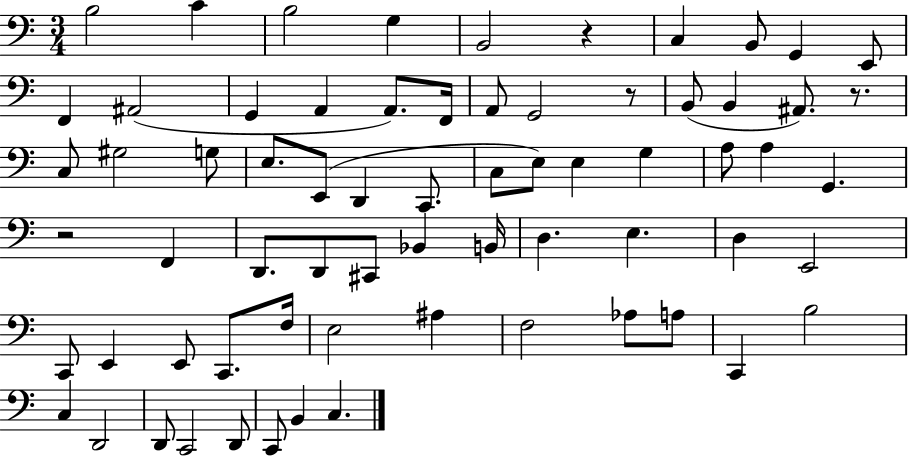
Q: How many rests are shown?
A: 4